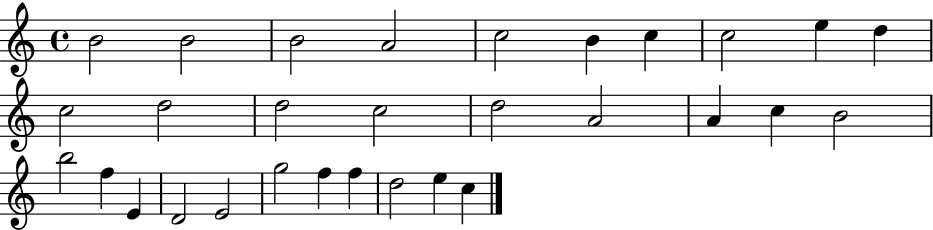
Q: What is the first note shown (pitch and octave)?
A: B4